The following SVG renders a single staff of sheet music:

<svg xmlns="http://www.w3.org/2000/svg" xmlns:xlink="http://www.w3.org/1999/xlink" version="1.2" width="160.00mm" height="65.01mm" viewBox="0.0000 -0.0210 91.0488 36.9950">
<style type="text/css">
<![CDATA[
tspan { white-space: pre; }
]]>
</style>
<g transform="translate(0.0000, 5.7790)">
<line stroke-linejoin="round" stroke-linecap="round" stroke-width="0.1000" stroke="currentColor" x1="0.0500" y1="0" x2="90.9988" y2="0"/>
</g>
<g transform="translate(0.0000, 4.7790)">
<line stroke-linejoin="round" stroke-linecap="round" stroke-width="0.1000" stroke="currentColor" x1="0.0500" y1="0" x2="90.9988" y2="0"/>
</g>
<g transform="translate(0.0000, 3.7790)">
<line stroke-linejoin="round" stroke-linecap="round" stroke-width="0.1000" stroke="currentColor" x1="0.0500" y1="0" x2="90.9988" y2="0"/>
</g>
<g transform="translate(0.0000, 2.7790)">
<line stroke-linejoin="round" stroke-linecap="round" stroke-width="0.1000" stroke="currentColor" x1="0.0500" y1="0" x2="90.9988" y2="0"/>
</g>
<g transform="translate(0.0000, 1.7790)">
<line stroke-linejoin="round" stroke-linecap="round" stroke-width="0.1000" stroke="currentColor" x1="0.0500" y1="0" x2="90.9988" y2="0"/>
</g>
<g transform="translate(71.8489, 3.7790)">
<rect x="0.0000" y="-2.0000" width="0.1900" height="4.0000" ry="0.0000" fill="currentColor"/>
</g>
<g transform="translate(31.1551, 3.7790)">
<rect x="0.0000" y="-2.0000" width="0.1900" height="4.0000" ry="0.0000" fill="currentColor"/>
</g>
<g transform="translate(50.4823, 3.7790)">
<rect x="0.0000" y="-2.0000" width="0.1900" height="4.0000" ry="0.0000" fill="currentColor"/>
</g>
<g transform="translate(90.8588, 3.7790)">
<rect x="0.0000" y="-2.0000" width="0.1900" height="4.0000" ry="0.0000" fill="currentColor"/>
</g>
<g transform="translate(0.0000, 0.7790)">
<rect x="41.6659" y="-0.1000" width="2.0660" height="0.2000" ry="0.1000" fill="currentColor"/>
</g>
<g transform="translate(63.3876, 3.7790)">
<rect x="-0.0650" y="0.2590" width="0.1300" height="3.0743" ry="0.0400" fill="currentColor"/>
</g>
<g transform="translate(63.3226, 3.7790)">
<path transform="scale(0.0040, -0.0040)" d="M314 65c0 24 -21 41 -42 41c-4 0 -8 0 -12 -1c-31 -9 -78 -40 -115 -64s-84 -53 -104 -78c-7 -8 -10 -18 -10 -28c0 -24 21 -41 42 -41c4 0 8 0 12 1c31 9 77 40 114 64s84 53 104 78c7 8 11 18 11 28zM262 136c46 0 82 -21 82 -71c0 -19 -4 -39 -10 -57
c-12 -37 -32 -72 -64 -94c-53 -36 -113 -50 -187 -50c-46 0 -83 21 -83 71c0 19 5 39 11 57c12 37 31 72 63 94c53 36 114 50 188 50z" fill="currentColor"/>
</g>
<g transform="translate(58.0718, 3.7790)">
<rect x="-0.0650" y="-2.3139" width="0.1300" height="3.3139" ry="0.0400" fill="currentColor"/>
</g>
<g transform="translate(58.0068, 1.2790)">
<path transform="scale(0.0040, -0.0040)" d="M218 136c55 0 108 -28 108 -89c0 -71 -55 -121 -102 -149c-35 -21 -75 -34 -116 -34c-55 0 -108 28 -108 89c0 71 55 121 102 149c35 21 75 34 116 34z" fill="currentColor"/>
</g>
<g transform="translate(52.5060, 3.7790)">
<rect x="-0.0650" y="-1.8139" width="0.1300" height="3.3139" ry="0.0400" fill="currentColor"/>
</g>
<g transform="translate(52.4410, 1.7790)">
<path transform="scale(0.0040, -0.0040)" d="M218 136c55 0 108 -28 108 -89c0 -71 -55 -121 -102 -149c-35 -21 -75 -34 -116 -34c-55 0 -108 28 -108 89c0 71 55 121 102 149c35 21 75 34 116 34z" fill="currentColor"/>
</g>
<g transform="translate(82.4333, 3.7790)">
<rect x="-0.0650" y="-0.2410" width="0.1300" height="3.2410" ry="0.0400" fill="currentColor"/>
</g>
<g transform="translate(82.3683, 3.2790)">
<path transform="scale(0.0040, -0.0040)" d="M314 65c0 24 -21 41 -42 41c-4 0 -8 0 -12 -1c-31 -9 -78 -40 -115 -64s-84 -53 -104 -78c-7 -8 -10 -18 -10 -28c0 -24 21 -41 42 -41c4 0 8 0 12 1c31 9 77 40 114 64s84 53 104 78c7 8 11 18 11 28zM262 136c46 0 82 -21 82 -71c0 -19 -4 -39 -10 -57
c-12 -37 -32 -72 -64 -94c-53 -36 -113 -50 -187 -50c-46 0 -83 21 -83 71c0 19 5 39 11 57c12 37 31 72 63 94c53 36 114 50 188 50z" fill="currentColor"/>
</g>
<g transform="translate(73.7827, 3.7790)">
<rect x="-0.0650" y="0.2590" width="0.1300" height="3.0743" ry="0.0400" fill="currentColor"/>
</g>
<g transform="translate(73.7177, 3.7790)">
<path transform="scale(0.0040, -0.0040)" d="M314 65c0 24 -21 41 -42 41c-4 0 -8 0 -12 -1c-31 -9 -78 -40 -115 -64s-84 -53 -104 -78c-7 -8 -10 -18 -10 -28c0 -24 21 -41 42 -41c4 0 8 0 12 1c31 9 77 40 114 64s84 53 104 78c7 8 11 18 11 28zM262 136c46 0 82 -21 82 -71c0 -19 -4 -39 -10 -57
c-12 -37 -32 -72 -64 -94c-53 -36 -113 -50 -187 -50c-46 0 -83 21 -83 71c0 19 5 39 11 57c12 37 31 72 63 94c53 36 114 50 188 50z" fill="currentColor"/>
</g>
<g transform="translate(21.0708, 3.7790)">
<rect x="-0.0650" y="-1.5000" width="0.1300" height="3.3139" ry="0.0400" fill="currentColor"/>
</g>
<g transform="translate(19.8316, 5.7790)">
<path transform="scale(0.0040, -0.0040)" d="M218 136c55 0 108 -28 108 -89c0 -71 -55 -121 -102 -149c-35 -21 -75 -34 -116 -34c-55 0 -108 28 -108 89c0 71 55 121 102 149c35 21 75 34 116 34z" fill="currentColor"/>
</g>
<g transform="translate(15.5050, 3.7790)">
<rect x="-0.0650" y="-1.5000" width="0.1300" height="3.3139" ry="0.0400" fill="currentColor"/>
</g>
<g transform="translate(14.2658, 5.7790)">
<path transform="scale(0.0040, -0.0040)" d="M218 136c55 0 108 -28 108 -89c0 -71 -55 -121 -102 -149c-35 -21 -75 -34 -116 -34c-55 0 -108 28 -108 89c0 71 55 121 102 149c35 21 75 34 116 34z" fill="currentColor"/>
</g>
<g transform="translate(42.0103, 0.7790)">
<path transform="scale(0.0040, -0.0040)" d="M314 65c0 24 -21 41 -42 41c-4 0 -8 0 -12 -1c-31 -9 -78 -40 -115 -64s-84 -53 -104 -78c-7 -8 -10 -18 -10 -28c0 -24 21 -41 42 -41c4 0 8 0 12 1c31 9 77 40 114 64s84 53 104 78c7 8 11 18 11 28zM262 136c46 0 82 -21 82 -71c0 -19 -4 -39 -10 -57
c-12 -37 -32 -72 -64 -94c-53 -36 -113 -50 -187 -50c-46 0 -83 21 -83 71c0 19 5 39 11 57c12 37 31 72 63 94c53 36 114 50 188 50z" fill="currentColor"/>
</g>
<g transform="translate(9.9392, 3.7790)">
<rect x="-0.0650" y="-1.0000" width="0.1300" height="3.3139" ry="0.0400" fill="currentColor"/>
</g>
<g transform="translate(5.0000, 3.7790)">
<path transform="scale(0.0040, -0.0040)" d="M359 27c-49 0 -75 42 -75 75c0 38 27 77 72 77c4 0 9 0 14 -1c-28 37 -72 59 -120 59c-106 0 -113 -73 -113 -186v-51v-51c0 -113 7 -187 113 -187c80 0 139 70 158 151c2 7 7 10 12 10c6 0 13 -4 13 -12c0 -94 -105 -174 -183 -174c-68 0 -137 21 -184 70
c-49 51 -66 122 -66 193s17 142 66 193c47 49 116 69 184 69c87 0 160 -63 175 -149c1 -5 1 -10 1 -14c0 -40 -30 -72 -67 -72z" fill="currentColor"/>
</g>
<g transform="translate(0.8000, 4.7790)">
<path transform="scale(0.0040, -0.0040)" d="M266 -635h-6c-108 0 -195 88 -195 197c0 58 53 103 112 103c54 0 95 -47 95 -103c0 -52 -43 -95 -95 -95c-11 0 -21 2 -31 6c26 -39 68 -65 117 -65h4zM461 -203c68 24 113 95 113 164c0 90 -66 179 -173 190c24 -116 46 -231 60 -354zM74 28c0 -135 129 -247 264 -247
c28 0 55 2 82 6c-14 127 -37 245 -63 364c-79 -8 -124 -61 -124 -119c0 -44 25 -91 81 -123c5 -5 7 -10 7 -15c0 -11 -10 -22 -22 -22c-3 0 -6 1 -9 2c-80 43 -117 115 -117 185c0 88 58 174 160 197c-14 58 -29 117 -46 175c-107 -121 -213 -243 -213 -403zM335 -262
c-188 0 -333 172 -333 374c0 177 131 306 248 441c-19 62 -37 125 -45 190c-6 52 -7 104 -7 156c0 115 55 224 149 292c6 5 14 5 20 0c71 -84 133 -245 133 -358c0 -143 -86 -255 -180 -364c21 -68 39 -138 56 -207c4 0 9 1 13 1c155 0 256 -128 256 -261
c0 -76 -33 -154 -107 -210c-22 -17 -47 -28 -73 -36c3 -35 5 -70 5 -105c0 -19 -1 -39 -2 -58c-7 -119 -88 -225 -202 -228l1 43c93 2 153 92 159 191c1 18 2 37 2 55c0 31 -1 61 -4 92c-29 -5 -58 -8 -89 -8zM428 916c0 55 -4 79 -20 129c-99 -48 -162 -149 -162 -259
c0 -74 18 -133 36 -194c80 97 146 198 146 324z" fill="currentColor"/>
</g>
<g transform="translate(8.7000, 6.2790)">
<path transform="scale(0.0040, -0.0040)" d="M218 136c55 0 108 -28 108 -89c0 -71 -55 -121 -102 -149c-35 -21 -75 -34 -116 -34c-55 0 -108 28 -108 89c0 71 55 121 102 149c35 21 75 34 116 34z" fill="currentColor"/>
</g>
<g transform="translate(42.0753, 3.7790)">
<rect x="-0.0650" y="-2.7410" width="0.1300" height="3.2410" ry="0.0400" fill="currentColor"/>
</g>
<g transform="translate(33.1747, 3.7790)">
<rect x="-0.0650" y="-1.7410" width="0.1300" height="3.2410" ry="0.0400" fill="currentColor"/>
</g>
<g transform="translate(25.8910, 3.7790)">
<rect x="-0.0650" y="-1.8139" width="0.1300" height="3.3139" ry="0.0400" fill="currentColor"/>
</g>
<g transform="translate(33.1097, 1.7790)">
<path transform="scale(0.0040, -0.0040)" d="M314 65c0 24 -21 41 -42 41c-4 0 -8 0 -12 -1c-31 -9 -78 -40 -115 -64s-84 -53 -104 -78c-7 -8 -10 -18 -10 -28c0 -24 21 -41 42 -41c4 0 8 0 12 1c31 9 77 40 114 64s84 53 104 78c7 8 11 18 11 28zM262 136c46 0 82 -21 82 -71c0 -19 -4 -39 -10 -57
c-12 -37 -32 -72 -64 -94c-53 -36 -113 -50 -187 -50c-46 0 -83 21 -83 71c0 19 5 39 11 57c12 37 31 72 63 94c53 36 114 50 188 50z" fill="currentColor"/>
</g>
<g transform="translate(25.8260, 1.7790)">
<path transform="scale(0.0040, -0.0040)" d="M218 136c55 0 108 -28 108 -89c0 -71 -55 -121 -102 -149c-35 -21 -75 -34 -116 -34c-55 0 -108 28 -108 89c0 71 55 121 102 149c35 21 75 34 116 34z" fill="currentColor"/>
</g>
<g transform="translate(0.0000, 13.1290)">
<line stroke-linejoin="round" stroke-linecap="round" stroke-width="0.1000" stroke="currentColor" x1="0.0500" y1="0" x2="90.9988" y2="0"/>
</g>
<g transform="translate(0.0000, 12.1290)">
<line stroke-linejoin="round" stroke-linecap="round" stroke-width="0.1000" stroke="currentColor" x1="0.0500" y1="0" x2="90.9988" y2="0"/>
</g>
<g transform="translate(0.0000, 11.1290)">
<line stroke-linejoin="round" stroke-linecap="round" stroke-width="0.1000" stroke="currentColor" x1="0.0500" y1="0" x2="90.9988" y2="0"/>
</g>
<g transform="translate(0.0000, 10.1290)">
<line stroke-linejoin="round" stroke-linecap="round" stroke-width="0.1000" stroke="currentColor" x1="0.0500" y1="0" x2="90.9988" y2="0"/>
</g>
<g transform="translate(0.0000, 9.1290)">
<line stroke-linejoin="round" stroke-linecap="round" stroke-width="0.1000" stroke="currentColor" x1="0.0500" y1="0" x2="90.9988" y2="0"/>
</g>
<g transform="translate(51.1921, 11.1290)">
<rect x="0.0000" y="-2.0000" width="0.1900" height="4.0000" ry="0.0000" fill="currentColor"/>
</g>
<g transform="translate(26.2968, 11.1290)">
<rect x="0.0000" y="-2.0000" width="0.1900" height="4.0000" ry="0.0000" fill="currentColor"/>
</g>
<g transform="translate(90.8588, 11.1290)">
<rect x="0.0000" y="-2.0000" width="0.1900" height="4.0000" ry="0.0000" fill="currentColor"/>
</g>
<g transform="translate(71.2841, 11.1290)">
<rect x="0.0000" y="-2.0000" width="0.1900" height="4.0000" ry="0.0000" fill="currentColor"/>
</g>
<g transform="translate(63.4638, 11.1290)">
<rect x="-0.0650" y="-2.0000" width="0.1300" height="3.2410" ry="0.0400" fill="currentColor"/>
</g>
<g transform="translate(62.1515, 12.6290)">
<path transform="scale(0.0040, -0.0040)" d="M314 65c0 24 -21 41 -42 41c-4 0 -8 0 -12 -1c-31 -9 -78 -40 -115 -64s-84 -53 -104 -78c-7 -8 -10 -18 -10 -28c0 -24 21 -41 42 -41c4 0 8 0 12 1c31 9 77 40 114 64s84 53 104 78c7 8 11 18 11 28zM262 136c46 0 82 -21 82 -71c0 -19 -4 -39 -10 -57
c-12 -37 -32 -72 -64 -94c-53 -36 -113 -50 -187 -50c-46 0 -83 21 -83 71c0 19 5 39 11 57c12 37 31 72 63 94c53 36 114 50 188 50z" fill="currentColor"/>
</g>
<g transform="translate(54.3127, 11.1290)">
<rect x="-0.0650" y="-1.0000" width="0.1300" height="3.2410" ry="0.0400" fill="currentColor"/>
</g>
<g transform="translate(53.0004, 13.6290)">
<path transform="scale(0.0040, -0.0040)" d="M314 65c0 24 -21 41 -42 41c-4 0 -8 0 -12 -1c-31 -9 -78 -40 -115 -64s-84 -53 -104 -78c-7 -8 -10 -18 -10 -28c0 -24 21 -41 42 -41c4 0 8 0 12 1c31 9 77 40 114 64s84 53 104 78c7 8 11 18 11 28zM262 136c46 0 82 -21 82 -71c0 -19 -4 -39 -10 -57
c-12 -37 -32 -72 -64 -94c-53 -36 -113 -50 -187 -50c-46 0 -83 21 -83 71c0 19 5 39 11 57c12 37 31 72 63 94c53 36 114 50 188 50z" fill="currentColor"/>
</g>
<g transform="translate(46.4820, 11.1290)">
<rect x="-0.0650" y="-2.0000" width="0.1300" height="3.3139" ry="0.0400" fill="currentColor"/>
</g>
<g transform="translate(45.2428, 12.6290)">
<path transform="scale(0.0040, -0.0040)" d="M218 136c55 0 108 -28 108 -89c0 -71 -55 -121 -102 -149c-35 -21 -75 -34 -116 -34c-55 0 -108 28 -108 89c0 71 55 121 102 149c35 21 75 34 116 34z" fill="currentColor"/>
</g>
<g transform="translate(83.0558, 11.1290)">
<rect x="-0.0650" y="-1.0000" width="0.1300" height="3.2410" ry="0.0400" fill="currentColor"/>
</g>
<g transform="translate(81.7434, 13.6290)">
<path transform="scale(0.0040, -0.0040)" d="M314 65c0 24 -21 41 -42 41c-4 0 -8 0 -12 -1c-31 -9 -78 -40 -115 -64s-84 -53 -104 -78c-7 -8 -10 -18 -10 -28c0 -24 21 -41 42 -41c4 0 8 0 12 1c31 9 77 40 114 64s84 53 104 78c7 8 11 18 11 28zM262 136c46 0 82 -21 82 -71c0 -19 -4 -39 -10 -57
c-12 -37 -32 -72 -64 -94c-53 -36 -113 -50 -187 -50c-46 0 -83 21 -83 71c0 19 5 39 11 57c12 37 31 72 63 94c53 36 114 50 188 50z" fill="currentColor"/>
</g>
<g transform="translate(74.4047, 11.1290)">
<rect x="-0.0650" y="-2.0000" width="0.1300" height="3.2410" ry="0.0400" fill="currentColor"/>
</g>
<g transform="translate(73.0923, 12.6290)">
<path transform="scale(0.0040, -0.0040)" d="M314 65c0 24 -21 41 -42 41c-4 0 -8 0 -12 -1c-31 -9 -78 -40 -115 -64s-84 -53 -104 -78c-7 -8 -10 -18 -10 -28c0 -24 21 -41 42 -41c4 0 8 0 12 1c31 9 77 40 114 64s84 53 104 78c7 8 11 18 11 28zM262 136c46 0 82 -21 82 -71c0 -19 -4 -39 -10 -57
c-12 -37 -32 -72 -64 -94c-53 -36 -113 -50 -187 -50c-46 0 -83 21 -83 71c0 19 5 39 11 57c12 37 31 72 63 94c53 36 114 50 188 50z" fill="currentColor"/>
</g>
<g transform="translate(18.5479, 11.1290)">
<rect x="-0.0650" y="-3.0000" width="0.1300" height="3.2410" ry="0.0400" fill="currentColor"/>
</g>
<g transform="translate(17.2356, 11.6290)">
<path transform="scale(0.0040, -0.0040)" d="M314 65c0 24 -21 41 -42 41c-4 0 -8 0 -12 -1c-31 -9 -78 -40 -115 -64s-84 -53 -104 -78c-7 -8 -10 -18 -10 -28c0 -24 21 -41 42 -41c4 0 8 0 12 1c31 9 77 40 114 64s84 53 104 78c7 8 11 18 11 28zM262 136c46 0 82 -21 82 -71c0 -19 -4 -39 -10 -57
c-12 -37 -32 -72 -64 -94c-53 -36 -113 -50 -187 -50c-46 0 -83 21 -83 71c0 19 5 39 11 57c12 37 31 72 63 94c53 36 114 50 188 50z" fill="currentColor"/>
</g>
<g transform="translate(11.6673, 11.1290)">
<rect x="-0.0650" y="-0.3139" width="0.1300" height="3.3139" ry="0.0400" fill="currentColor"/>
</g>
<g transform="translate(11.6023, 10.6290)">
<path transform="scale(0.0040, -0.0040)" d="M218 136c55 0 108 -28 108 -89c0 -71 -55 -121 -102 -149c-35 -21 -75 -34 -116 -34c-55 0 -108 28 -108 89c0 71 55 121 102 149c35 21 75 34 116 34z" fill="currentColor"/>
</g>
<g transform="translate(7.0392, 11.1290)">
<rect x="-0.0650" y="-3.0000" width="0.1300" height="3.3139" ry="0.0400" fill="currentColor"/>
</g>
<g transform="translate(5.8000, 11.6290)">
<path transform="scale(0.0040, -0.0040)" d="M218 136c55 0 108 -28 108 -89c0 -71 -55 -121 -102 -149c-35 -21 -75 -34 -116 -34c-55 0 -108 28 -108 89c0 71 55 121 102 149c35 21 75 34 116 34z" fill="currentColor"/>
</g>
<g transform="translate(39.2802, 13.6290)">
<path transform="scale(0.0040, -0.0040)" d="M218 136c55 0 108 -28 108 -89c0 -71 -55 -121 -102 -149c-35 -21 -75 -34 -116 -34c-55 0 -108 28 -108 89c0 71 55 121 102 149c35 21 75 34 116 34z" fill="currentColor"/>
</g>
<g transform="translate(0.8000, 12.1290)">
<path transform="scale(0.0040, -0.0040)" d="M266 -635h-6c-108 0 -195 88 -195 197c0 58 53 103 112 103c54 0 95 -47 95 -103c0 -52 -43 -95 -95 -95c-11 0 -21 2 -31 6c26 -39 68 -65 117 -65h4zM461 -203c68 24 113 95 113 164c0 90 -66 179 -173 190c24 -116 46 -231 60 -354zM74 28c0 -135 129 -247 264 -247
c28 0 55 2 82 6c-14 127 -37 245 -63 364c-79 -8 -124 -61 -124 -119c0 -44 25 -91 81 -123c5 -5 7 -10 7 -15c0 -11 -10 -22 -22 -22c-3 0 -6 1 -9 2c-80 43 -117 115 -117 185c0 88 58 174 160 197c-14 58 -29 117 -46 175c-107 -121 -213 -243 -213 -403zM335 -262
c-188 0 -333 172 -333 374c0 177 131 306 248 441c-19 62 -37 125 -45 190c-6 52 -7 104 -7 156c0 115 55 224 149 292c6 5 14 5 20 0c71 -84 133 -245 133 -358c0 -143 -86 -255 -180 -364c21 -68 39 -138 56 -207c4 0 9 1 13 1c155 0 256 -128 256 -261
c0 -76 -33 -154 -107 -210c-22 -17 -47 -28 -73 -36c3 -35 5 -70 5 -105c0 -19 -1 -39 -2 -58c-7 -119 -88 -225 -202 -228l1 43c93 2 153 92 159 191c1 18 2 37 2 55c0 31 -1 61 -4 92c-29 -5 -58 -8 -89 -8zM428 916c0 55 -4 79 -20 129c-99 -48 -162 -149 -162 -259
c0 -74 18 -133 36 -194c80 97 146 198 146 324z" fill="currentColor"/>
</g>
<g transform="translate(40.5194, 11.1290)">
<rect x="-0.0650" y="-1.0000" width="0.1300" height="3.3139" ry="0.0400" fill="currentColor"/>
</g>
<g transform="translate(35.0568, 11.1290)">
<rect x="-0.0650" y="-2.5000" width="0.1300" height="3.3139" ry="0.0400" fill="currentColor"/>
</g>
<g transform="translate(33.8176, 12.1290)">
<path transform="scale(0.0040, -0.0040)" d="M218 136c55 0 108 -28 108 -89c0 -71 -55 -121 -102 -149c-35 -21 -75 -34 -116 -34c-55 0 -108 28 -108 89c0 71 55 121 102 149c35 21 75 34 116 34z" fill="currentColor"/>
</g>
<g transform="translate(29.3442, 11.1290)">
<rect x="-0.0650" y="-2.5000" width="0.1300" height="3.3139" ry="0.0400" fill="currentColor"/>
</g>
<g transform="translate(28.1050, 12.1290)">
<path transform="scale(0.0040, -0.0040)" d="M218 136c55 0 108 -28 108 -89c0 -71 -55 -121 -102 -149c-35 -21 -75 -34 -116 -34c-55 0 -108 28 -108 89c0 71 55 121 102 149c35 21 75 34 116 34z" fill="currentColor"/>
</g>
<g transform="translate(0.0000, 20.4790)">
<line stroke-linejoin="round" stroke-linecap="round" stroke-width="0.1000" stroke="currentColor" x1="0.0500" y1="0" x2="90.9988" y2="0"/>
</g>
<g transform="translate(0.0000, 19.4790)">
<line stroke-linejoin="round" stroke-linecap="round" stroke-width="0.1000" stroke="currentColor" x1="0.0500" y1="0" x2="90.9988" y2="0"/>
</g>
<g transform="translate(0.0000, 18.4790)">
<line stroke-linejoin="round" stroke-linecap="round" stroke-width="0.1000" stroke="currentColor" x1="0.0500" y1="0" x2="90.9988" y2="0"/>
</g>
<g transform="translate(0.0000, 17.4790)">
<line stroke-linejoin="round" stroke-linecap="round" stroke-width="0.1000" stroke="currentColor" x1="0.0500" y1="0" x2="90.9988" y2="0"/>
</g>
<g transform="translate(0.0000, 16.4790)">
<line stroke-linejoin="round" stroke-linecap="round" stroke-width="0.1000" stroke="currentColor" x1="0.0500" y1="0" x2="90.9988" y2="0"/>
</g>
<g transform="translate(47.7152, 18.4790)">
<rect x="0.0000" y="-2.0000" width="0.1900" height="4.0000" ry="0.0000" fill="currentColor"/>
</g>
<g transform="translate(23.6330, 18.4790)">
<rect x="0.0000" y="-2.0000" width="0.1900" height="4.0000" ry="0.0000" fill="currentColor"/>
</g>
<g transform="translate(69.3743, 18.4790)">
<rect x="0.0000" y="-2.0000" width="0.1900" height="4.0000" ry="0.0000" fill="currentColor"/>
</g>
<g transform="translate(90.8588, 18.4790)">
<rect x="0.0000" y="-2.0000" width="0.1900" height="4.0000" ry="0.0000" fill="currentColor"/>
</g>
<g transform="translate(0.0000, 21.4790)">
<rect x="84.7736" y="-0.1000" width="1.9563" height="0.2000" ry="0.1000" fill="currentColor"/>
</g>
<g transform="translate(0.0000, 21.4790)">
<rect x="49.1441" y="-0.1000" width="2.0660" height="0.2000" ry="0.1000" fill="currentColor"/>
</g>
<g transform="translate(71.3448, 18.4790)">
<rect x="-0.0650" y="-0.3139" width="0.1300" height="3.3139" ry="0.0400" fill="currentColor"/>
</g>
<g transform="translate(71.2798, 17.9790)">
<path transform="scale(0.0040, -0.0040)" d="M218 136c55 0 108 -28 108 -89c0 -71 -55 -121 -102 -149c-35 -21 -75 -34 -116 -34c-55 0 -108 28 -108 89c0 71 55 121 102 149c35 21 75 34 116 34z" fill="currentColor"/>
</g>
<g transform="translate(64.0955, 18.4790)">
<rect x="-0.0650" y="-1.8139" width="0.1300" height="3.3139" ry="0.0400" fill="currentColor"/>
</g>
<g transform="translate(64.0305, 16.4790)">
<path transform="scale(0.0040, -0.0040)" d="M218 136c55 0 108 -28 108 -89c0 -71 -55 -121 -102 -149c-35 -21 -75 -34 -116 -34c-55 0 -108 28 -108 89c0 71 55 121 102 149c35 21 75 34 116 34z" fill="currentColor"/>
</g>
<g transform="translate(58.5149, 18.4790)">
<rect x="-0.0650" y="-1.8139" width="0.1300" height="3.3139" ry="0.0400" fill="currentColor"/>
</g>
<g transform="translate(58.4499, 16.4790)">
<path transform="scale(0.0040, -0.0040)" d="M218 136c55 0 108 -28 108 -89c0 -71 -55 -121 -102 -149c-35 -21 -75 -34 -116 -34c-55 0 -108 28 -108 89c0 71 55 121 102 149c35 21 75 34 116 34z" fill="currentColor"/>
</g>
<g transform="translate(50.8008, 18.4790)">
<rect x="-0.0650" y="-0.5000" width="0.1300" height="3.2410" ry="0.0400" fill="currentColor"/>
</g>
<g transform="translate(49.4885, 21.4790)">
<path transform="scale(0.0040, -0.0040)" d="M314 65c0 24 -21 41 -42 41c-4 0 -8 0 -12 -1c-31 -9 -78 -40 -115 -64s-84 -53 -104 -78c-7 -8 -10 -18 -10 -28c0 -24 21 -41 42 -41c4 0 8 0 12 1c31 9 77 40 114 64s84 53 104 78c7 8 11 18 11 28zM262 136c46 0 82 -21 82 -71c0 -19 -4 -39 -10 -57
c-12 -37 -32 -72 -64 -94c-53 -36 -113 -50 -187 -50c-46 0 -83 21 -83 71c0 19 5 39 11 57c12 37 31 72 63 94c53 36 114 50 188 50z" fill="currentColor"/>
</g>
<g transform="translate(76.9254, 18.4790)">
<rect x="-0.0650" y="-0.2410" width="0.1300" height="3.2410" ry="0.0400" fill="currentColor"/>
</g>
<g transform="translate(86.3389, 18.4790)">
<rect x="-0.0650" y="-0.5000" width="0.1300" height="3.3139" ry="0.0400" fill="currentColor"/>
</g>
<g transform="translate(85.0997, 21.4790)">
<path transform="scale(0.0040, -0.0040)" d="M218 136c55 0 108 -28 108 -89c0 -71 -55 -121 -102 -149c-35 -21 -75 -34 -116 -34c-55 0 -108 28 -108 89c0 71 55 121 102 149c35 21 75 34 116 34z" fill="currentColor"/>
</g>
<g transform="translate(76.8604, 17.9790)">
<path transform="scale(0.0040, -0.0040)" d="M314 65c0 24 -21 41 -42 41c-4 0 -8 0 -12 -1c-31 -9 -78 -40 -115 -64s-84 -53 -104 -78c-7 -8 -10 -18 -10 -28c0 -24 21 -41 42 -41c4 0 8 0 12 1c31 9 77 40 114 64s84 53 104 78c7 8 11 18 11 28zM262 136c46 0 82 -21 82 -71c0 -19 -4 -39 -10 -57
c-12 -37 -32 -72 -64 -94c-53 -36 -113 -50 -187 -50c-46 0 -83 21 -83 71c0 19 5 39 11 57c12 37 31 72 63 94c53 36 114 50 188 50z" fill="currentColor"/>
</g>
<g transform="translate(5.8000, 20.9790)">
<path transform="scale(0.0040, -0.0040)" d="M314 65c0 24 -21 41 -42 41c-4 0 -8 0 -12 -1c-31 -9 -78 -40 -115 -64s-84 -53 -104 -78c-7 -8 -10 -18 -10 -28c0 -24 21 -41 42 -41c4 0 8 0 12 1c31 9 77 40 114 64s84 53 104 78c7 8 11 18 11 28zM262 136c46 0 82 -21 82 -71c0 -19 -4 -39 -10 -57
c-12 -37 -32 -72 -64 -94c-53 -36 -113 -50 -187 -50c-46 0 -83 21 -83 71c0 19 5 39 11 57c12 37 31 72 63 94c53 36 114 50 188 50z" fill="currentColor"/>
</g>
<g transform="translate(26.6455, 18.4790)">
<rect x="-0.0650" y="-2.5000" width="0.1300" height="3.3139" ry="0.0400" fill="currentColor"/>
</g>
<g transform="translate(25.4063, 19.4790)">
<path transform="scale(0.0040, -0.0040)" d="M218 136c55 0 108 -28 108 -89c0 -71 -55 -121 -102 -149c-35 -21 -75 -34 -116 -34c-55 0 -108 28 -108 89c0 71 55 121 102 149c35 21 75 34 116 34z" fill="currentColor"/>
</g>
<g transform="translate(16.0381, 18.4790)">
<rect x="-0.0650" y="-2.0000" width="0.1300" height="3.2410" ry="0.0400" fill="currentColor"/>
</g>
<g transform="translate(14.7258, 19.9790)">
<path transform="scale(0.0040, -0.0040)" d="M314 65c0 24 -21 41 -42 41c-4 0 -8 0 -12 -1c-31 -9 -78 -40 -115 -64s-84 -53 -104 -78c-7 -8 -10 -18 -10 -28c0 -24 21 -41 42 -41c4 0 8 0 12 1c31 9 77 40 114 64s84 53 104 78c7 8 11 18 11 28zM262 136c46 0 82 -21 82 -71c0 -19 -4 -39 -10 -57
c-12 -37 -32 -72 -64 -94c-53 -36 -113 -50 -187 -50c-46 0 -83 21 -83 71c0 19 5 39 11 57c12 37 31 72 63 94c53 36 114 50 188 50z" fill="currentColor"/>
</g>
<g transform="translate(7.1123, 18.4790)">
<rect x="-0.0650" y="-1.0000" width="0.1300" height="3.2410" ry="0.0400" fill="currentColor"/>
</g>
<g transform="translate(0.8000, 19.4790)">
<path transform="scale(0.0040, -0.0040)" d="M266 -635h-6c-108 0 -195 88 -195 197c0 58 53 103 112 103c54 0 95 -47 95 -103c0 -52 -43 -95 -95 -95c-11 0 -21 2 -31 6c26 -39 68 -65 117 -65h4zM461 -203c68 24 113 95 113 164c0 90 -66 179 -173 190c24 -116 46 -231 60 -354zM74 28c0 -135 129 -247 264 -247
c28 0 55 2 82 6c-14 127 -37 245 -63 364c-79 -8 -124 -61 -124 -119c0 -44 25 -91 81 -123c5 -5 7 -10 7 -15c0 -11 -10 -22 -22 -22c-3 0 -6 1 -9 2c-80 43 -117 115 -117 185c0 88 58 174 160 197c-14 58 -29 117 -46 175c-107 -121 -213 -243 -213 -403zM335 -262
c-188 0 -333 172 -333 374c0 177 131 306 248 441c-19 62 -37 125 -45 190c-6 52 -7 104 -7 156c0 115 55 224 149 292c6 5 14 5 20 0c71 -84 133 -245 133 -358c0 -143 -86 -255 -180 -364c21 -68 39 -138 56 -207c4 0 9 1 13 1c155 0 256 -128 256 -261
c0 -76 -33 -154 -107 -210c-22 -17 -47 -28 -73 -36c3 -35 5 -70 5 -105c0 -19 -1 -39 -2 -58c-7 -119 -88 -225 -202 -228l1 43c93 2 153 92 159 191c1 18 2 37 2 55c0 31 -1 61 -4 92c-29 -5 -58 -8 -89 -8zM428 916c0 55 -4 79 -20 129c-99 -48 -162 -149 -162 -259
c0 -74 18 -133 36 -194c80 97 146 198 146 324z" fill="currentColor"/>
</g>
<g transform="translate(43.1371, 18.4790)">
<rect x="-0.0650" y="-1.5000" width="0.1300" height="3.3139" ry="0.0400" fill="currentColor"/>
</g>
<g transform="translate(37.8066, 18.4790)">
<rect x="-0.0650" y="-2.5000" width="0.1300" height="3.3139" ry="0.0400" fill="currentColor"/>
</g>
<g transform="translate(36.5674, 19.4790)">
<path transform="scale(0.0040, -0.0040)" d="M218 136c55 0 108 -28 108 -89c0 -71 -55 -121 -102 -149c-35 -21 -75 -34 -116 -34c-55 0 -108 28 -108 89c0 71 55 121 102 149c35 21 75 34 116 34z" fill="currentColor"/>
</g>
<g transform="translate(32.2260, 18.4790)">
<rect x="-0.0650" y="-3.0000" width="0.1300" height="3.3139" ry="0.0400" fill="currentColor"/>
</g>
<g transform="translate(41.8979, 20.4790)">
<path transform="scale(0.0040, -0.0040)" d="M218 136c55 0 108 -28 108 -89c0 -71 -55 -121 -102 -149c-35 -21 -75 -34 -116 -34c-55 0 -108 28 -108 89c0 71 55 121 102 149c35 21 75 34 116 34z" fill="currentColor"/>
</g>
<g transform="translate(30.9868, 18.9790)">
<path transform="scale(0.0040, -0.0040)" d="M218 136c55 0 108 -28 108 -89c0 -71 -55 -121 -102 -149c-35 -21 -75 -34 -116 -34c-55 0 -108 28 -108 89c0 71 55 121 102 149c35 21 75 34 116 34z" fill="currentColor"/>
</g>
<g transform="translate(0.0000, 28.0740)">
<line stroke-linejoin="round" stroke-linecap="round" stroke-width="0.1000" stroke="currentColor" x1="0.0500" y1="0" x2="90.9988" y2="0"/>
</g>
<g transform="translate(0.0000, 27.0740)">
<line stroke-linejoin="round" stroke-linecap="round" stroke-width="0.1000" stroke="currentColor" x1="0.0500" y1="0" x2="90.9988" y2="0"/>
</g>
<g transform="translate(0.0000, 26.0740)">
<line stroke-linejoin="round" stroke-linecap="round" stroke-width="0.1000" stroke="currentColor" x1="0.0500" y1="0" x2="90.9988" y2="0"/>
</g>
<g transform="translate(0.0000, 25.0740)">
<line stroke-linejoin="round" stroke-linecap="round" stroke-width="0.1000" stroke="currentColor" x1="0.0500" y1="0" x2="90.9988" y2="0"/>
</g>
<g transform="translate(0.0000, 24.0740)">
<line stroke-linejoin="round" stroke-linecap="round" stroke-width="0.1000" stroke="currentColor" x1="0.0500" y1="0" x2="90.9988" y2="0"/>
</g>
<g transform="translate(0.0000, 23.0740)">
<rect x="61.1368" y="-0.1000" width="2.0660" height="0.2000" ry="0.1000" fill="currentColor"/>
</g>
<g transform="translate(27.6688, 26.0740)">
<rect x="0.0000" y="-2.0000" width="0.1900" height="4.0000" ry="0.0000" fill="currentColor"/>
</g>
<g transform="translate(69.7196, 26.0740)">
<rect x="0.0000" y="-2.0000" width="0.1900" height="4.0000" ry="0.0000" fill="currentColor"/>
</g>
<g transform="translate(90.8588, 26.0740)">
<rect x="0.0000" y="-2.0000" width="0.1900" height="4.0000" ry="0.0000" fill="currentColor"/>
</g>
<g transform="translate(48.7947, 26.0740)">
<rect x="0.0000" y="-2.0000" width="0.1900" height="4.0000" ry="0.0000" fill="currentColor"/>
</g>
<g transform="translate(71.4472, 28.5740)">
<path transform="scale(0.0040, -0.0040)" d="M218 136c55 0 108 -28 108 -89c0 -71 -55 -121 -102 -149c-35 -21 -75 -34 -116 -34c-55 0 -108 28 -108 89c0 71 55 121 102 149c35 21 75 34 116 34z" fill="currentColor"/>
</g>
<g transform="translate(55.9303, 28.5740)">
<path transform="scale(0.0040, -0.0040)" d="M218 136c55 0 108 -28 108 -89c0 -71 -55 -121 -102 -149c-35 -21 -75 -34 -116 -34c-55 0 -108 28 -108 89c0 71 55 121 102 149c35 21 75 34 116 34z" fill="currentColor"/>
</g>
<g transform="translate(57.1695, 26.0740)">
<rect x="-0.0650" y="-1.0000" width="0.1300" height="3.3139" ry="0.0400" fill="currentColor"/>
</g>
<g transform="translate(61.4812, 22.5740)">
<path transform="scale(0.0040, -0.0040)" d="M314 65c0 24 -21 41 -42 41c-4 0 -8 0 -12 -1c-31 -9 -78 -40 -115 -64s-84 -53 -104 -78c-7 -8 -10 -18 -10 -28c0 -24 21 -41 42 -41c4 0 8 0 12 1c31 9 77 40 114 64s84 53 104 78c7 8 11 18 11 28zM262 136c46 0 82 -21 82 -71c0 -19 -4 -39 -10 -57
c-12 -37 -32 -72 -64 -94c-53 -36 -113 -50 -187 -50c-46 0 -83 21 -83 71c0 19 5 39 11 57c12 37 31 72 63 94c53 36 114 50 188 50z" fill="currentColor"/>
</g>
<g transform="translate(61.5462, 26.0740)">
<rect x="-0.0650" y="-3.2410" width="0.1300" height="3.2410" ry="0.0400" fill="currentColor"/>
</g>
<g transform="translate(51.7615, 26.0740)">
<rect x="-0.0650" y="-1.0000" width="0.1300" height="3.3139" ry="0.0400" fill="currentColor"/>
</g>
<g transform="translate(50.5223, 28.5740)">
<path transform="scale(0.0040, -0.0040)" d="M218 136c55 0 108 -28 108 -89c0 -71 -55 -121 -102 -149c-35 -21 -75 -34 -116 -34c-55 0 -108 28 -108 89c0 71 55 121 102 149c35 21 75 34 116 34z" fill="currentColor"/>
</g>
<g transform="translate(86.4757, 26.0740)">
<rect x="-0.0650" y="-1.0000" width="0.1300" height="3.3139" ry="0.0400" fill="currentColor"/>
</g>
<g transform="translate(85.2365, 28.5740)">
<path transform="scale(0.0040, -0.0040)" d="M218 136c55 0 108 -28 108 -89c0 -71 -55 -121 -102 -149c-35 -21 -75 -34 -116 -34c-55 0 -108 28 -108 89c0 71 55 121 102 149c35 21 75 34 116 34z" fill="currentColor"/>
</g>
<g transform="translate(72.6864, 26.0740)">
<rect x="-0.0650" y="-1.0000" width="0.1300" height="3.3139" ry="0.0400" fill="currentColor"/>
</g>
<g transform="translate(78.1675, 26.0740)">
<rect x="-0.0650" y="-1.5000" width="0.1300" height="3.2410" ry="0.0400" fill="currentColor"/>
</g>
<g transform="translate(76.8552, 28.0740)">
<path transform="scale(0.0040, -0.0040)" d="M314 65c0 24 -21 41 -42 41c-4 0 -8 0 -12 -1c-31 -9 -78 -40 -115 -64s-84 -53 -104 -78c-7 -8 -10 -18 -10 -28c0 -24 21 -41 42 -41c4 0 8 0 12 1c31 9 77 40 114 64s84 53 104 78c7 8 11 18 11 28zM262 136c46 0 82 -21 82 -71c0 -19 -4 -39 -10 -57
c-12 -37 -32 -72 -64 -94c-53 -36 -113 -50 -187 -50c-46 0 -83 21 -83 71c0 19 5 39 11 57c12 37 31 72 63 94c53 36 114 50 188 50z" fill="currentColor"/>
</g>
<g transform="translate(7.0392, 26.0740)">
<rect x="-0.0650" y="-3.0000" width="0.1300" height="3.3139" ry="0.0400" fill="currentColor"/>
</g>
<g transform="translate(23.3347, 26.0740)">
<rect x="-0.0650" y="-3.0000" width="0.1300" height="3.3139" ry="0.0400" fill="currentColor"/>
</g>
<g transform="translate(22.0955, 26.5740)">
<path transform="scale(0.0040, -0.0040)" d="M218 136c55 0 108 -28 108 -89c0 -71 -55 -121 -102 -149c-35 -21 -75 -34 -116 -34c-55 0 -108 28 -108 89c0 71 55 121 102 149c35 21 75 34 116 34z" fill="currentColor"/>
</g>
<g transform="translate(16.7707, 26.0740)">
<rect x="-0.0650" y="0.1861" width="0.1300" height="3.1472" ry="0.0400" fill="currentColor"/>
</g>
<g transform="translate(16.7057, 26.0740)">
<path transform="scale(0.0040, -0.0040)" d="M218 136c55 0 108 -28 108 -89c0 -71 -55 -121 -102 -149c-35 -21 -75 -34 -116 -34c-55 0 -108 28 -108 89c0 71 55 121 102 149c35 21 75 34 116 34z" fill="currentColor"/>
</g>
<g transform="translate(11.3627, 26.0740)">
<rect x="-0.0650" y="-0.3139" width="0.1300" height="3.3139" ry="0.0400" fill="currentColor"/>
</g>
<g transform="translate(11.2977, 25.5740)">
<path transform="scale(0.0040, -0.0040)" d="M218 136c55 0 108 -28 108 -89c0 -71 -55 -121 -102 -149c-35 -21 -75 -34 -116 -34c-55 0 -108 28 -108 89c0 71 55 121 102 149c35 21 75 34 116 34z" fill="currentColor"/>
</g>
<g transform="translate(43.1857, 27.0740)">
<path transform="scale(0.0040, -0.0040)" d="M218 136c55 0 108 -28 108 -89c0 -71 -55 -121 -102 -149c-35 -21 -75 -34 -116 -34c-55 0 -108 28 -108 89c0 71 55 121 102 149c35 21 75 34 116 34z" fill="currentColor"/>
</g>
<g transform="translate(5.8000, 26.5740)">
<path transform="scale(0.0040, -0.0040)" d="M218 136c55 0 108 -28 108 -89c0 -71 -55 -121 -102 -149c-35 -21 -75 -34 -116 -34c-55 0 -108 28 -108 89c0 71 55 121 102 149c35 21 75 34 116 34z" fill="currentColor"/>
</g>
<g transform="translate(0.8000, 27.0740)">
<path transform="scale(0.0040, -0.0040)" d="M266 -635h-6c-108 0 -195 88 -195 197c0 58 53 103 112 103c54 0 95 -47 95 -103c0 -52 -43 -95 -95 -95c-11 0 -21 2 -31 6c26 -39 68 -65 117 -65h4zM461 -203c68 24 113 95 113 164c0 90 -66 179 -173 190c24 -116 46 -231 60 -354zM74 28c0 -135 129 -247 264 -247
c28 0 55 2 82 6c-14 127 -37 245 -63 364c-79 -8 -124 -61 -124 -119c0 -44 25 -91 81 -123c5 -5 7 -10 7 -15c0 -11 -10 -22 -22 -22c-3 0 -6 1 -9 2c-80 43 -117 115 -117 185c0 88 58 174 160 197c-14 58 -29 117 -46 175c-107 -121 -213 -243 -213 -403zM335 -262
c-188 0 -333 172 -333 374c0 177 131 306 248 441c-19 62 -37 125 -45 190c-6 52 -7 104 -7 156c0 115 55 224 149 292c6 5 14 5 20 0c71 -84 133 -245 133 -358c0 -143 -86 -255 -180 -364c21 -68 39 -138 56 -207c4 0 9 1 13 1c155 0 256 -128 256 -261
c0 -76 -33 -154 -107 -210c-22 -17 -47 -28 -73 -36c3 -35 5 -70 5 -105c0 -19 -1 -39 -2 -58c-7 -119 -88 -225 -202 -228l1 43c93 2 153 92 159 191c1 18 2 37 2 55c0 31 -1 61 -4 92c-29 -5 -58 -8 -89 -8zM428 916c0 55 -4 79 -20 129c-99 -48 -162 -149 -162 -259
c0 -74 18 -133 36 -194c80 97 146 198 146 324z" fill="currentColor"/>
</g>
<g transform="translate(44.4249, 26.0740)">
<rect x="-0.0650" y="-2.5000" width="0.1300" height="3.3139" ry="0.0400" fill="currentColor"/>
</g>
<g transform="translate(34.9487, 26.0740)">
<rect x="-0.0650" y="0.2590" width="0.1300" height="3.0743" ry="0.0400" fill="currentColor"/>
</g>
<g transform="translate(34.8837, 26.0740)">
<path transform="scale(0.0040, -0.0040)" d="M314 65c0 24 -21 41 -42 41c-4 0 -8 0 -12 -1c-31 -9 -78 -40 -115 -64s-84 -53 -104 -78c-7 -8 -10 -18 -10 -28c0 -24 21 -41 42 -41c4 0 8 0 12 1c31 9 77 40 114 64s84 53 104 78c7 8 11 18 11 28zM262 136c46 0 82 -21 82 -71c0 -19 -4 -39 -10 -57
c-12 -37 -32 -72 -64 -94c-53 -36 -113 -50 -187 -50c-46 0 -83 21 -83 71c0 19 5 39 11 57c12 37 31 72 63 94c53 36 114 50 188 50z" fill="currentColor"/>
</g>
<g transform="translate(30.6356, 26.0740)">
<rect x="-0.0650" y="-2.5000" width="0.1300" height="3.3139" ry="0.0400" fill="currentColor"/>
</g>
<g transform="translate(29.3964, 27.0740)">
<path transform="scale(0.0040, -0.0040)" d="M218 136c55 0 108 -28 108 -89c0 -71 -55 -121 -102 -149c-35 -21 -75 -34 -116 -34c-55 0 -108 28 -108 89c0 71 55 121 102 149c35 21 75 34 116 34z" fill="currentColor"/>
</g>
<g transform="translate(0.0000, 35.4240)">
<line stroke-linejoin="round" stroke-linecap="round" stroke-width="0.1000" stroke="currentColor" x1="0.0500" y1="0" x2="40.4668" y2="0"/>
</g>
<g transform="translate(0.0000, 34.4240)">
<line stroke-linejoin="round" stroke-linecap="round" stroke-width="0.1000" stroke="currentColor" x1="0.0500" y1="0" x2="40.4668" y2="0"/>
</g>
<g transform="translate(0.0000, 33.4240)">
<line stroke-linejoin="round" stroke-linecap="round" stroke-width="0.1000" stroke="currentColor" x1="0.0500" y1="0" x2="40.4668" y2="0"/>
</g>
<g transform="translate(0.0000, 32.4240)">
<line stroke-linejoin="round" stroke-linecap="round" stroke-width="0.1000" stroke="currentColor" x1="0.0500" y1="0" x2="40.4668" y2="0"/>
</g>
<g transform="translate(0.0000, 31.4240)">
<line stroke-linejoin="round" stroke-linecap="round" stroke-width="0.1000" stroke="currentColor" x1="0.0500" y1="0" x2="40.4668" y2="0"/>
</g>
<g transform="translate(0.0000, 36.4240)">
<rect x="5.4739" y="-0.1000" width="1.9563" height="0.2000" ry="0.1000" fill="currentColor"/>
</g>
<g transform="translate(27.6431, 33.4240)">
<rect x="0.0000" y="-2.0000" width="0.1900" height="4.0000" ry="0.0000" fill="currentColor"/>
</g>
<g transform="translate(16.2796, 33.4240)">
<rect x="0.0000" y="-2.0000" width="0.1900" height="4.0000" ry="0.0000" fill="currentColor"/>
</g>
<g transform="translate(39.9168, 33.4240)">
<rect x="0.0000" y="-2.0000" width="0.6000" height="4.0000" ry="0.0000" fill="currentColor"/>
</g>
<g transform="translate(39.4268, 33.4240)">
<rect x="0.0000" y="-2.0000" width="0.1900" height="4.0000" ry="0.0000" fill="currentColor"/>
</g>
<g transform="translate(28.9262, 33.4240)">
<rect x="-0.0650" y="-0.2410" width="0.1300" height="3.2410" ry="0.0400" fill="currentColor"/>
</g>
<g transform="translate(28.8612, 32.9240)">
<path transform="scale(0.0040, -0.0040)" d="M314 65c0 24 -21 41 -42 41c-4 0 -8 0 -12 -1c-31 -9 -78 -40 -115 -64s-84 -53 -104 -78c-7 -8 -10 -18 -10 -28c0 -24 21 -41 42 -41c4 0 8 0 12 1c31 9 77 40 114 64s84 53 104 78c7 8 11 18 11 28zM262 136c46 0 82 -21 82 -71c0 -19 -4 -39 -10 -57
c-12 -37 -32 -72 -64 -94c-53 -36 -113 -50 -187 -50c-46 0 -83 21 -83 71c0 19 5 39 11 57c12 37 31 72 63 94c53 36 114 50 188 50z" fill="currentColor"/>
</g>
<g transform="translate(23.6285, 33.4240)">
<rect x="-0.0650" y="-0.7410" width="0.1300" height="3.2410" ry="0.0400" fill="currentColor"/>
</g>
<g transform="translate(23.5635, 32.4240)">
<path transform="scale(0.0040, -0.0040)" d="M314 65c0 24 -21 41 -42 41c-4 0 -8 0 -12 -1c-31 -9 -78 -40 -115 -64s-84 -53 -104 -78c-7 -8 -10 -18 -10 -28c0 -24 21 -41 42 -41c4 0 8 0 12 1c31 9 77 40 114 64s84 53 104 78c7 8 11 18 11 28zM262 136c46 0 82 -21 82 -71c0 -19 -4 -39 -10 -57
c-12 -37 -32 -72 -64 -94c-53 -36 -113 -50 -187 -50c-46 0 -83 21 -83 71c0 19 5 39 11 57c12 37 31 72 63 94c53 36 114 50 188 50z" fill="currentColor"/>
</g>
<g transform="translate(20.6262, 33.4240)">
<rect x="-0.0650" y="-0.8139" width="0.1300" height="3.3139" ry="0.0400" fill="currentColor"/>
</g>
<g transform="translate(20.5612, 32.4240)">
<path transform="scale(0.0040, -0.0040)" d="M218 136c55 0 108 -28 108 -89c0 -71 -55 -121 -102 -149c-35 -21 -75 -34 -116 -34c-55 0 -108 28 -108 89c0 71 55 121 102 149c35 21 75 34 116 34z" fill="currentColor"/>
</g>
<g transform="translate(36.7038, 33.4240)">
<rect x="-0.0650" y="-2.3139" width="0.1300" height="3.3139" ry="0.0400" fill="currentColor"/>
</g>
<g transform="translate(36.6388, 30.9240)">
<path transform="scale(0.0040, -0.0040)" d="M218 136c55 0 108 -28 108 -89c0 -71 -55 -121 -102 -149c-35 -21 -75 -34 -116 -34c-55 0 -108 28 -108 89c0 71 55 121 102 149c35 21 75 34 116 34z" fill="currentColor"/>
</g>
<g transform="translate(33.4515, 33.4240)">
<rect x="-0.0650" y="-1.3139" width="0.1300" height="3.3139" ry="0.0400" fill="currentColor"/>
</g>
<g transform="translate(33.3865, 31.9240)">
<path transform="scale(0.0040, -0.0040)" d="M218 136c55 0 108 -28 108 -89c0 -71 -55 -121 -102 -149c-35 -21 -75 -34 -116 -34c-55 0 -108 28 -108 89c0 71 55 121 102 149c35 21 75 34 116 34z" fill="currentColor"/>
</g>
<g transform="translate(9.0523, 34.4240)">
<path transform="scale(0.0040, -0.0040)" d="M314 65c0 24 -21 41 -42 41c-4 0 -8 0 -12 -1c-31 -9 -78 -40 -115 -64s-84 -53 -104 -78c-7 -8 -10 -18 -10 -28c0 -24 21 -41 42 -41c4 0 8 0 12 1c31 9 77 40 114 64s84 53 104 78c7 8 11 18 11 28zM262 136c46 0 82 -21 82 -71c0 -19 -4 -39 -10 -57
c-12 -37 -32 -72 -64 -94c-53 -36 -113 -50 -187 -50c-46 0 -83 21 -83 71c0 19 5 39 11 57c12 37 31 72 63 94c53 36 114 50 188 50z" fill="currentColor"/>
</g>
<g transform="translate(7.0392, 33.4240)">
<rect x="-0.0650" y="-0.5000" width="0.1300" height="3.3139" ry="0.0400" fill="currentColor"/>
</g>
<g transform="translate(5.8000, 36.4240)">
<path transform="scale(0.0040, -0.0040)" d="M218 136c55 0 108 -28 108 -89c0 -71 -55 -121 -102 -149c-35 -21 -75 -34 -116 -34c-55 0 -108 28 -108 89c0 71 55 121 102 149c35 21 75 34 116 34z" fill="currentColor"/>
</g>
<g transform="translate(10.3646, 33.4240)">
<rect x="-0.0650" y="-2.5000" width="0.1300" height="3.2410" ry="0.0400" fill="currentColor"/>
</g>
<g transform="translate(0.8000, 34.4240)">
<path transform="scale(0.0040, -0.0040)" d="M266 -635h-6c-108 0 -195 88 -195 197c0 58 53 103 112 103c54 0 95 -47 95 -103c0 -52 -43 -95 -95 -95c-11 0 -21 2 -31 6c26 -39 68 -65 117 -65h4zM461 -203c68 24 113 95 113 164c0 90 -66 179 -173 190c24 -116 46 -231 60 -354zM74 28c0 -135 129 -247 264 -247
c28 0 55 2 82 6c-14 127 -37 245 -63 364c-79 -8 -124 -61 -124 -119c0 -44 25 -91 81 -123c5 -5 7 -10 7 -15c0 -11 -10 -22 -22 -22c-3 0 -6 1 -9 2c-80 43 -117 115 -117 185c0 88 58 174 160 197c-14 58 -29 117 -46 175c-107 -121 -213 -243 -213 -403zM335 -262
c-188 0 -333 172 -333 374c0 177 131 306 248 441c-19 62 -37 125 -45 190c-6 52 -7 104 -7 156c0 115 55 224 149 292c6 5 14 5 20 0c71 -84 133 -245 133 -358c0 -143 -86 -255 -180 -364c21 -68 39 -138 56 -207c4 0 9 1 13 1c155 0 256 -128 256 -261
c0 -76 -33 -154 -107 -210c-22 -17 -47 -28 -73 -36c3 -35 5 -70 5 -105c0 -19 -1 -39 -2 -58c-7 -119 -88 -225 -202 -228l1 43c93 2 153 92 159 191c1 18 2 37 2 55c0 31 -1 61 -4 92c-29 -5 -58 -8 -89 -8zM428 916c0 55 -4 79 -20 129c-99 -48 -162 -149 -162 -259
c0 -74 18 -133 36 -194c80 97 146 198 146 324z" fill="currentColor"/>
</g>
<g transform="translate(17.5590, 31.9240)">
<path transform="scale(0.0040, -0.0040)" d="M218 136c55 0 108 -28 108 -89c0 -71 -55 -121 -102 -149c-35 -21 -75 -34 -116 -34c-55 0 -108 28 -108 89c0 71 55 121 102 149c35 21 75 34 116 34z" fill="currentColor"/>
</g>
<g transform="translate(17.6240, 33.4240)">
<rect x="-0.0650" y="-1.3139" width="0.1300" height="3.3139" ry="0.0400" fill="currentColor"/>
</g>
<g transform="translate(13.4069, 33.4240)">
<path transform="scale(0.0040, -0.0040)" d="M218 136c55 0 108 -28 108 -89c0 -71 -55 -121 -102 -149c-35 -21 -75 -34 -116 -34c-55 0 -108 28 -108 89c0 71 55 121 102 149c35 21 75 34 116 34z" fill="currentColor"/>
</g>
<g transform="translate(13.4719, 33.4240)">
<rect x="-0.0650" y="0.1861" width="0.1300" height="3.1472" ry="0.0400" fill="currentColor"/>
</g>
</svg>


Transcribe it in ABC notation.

X:1
T:
M:C
L:1/8
K:C
D2 E2 E2 f2 | f4 a4 | f2 g2 B4 | B4 c4 |
A2 c2 A4 | G2 G2 D2 F2 | D4 F4 | F4 D4 |
D4 F4 | G2 A2 G2 E2 | C4 f2 f2 | c2 c4 C2 |
A2 c2 B2 A2 | G2 B4 G2 | D2 D2 b4 | D2 E4 D2 |
C2 G4 B2 | e2 d2 d4 | c4 e2 g2 |]